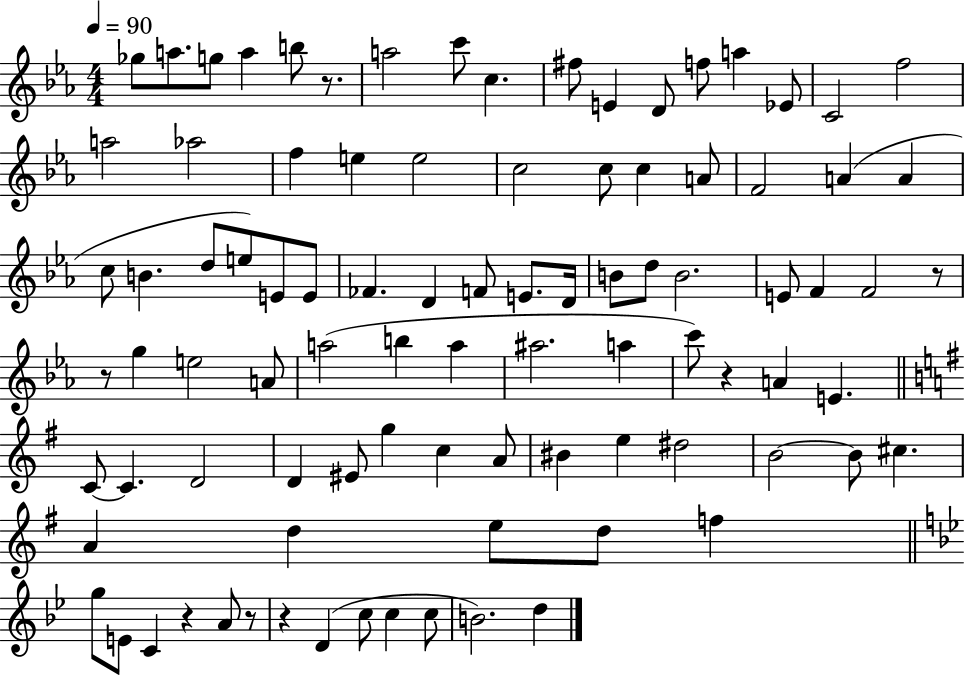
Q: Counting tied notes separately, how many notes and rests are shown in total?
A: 92